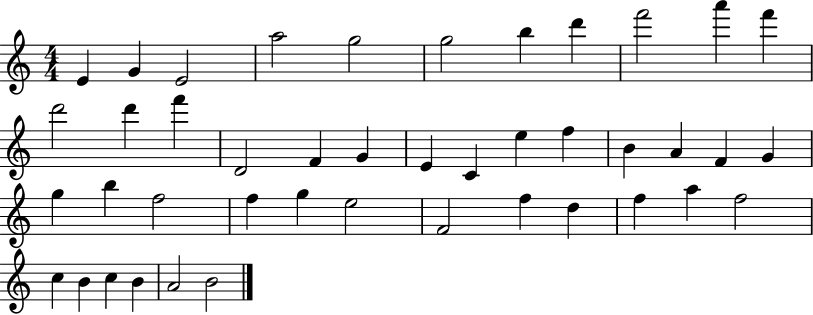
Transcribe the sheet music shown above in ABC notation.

X:1
T:
M:4/4
L:1/8
K:C
E2 G2 E4 | a4 g4 | g4 b2 d'2 | f'4 a'2 f'2 |
d'4 d'2 f'2 | D4 F2 G2 | E2 C2 e2 f2 | B2 A2 F2 G2 |
g2 b2 f4 | f2 g2 e4 | F4 f2 d2 | f2 a2 f4 |
c2 B2 c2 B2 | A4 B4 |]